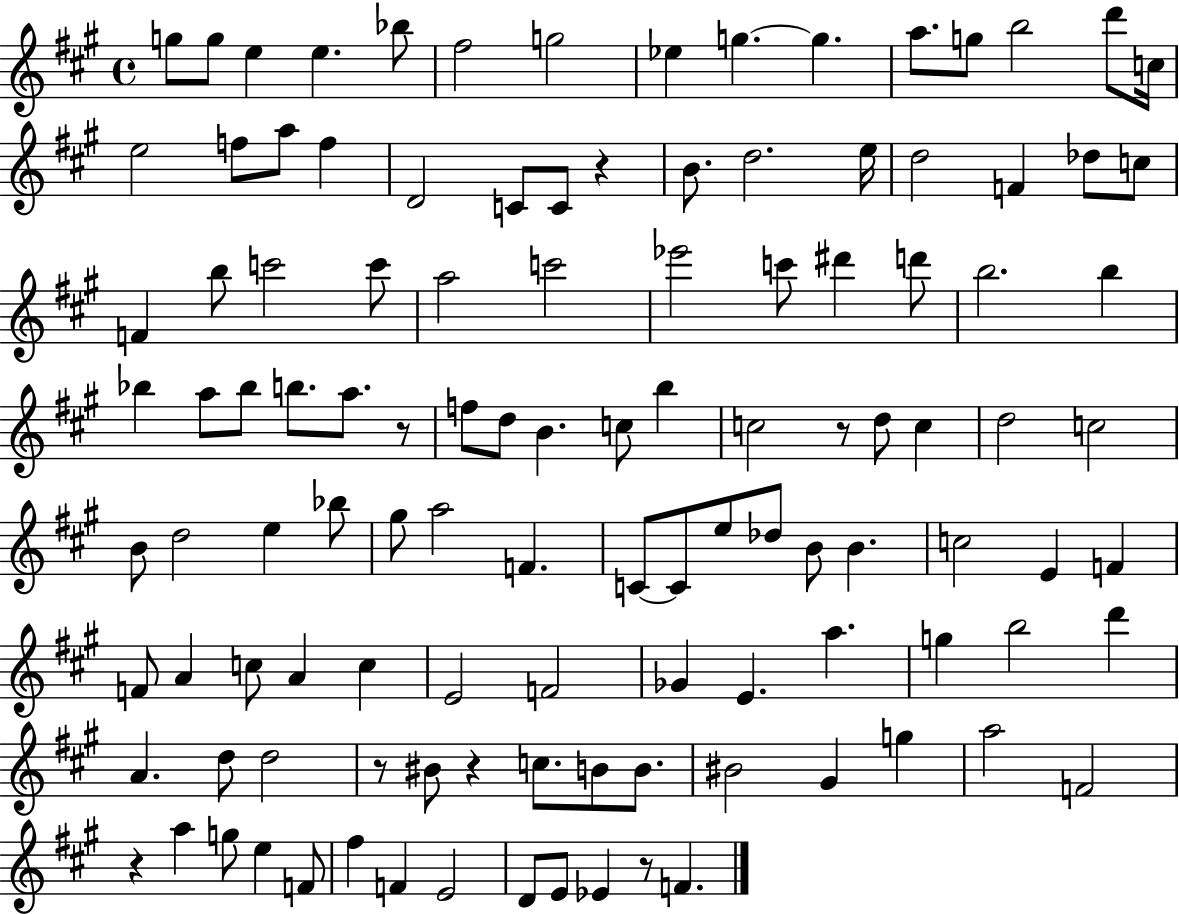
G5/e G5/e E5/q E5/q. Bb5/e F#5/h G5/h Eb5/q G5/q. G5/q. A5/e. G5/e B5/h D6/e C5/s E5/h F5/e A5/e F5/q D4/h C4/e C4/e R/q B4/e. D5/h. E5/s D5/h F4/q Db5/e C5/e F4/q B5/e C6/h C6/e A5/h C6/h Eb6/h C6/e D#6/q D6/e B5/h. B5/q Bb5/q A5/e Bb5/e B5/e. A5/e. R/e F5/e D5/e B4/q. C5/e B5/q C5/h R/e D5/e C5/q D5/h C5/h B4/e D5/h E5/q Bb5/e G#5/e A5/h F4/q. C4/e C4/e E5/e Db5/e B4/e B4/q. C5/h E4/q F4/q F4/e A4/q C5/e A4/q C5/q E4/h F4/h Gb4/q E4/q. A5/q. G5/q B5/h D6/q A4/q. D5/e D5/h R/e B#4/e R/q C5/e. B4/e B4/e. B#4/h G#4/q G5/q A5/h F4/h R/q A5/q G5/e E5/q F4/e F#5/q F4/q E4/h D4/e E4/e Eb4/q R/e F4/q.